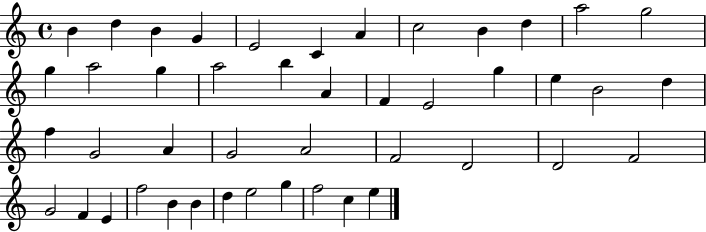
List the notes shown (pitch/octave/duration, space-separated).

B4/q D5/q B4/q G4/q E4/h C4/q A4/q C5/h B4/q D5/q A5/h G5/h G5/q A5/h G5/q A5/h B5/q A4/q F4/q E4/h G5/q E5/q B4/h D5/q F5/q G4/h A4/q G4/h A4/h F4/h D4/h D4/h F4/h G4/h F4/q E4/q F5/h B4/q B4/q D5/q E5/h G5/q F5/h C5/q E5/q